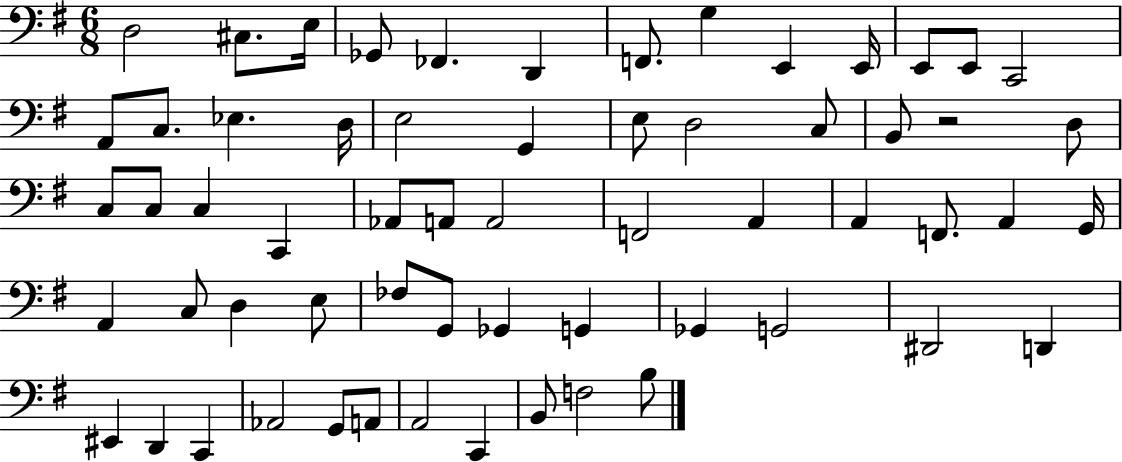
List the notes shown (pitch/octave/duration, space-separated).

D3/h C#3/e. E3/s Gb2/e Fb2/q. D2/q F2/e. G3/q E2/q E2/s E2/e E2/e C2/h A2/e C3/e. Eb3/q. D3/s E3/h G2/q E3/e D3/h C3/e B2/e R/h D3/e C3/e C3/e C3/q C2/q Ab2/e A2/e A2/h F2/h A2/q A2/q F2/e. A2/q G2/s A2/q C3/e D3/q E3/e Fb3/e G2/e Gb2/q G2/q Gb2/q G2/h D#2/h D2/q E#2/q D2/q C2/q Ab2/h G2/e A2/e A2/h C2/q B2/e F3/h B3/e